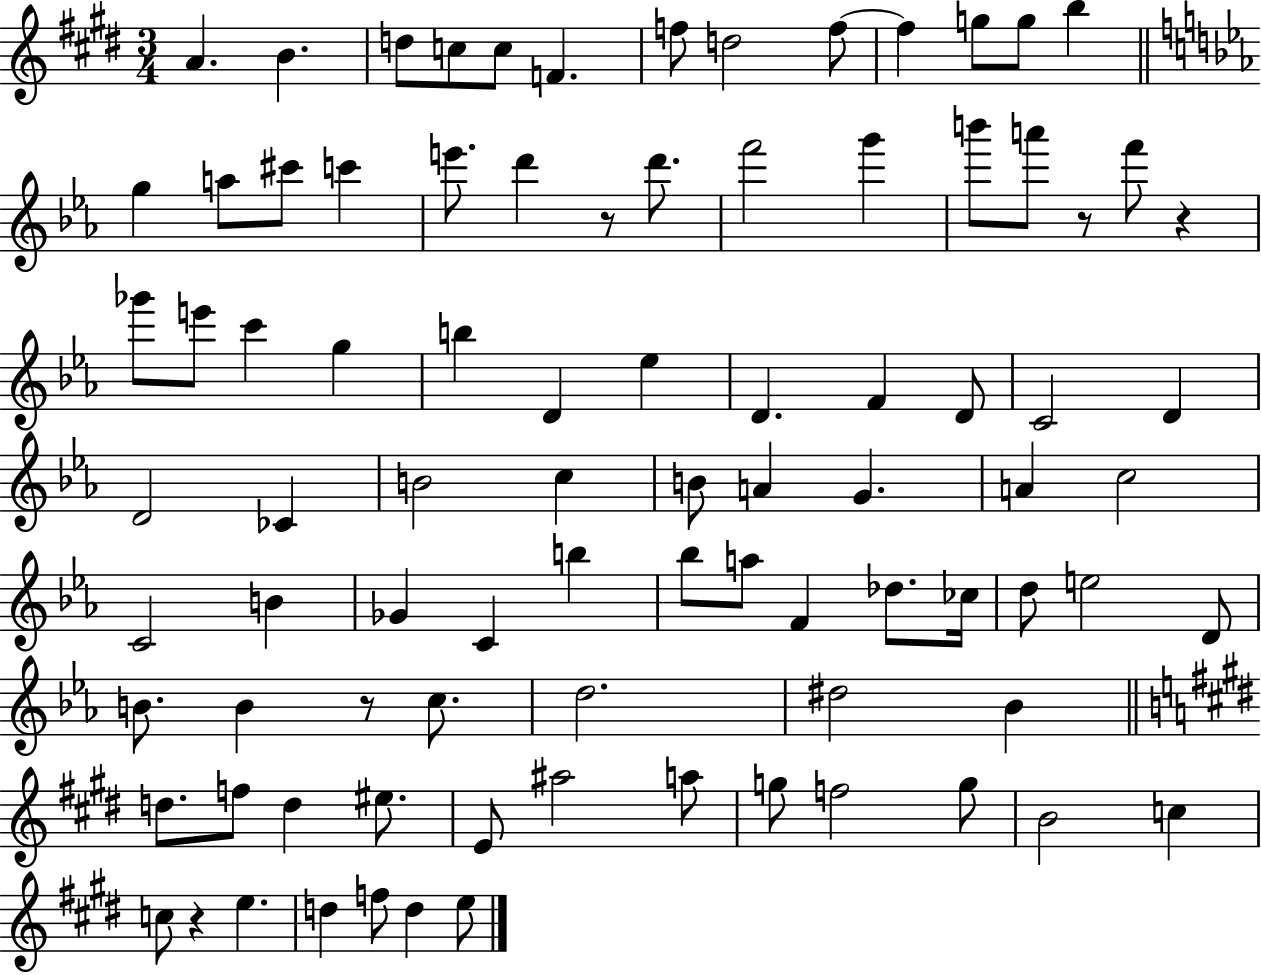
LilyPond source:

{
  \clef treble
  \numericTimeSignature
  \time 3/4
  \key e \major
  a'4. b'4. | d''8 c''8 c''8 f'4. | f''8 d''2 f''8~ | f''4 g''8 g''8 b''4 | \break \bar "||" \break \key c \minor g''4 a''8 cis'''8 c'''4 | e'''8. d'''4 r8 d'''8. | f'''2 g'''4 | b'''8 a'''8 r8 f'''8 r4 | \break ges'''8 e'''8 c'''4 g''4 | b''4 d'4 ees''4 | d'4. f'4 d'8 | c'2 d'4 | \break d'2 ces'4 | b'2 c''4 | b'8 a'4 g'4. | a'4 c''2 | \break c'2 b'4 | ges'4 c'4 b''4 | bes''8 a''8 f'4 des''8. ces''16 | d''8 e''2 d'8 | \break b'8. b'4 r8 c''8. | d''2. | dis''2 bes'4 | \bar "||" \break \key e \major d''8. f''8 d''4 eis''8. | e'8 ais''2 a''8 | g''8 f''2 g''8 | b'2 c''4 | \break c''8 r4 e''4. | d''4 f''8 d''4 e''8 | \bar "|."
}